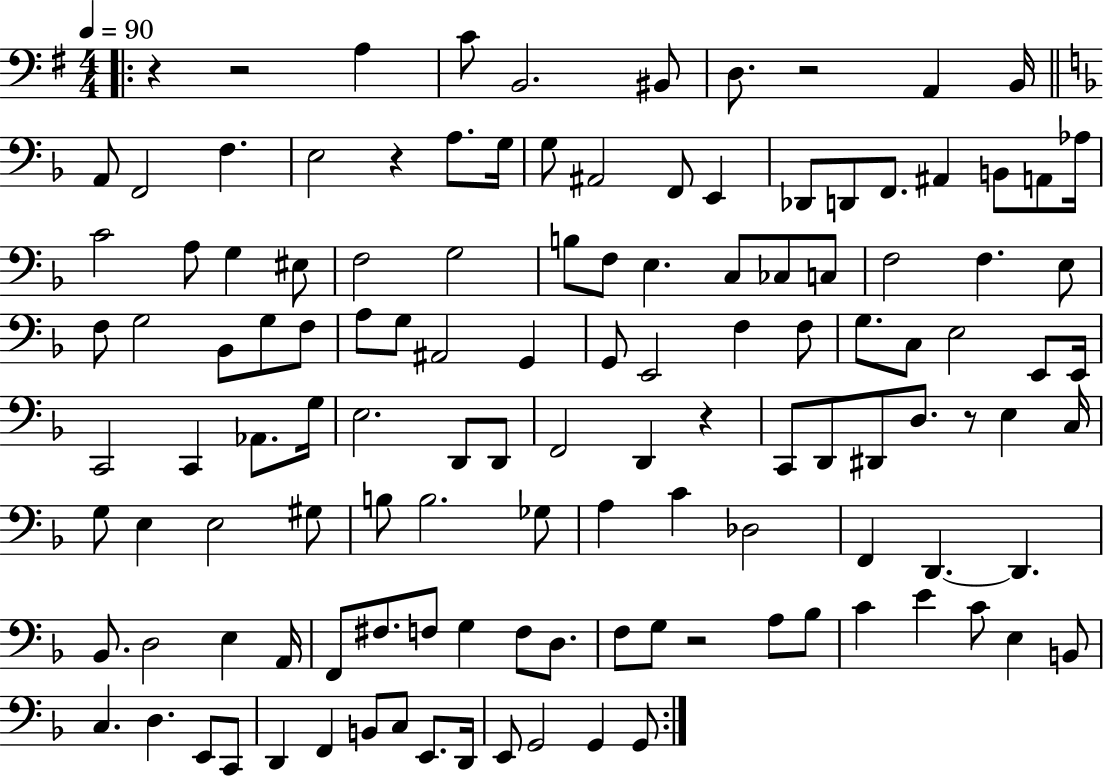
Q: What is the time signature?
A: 4/4